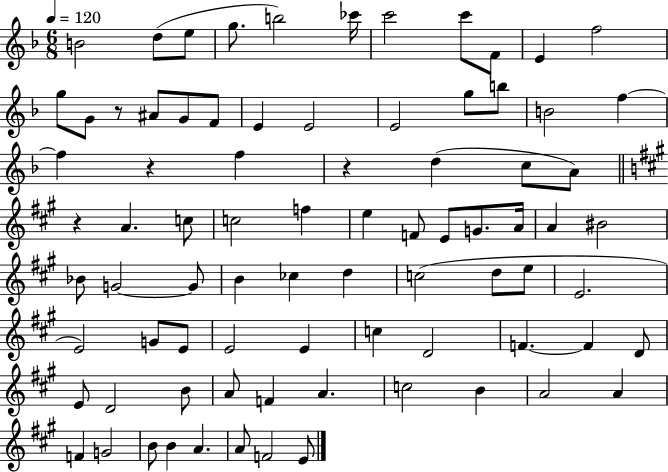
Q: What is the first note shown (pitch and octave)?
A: B4